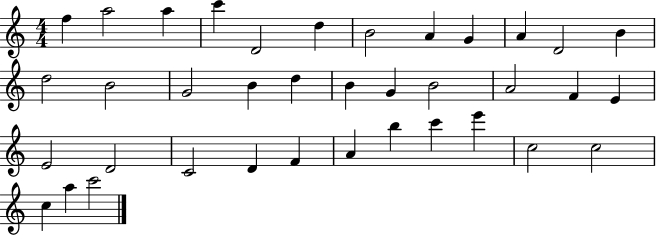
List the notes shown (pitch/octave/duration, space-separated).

F5/q A5/h A5/q C6/q D4/h D5/q B4/h A4/q G4/q A4/q D4/h B4/q D5/h B4/h G4/h B4/q D5/q B4/q G4/q B4/h A4/h F4/q E4/q E4/h D4/h C4/h D4/q F4/q A4/q B5/q C6/q E6/q C5/h C5/h C5/q A5/q C6/h